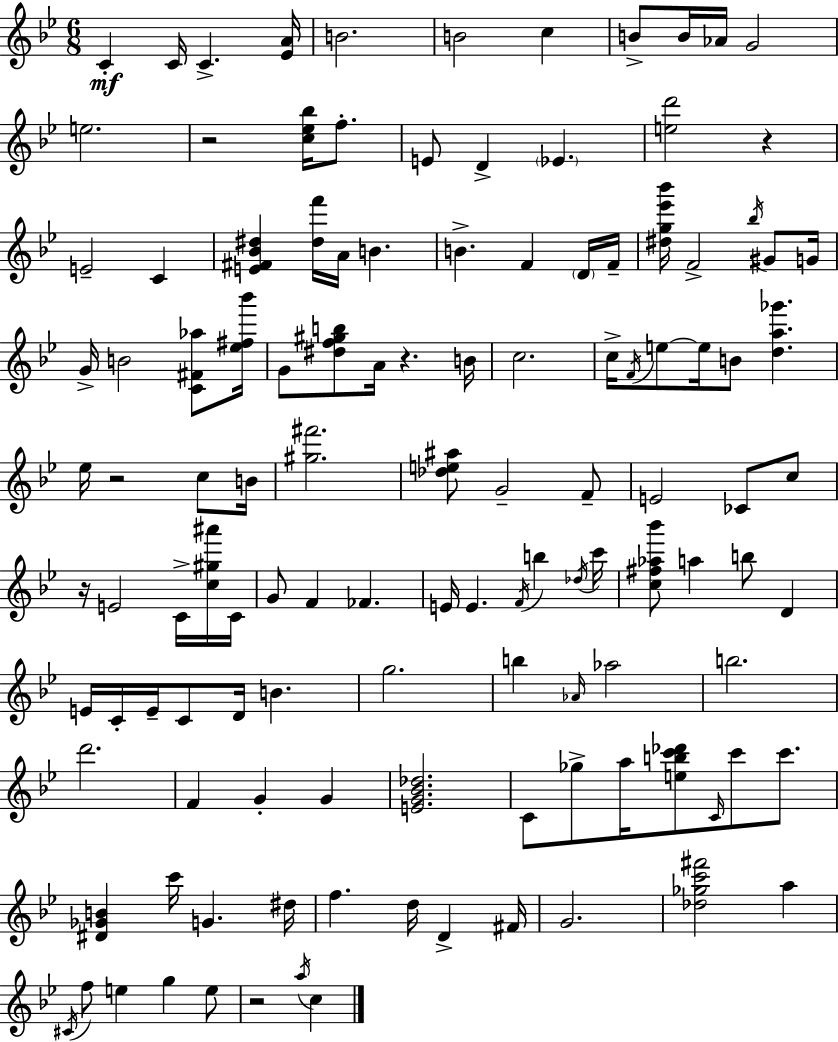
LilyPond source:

{
  \clef treble
  \numericTimeSignature
  \time 6/8
  \key bes \major
  c'4-.\mf c'16 c'4.-> <ees' a'>16 | b'2. | b'2 c''4 | b'8-> b'16 aes'16 g'2 | \break e''2. | r2 <c'' ees'' bes''>16 f''8.-. | e'8 d'4-> \parenthesize ees'4. | <e'' d'''>2 r4 | \break e'2-- c'4 | <e' fis' bes' dis''>4 <dis'' f'''>16 a'16 b'4. | b'4.-> f'4 \parenthesize d'16 f'16-- | <dis'' g'' ees''' bes'''>16 f'2-> \acciaccatura { bes''16 } gis'8 g'16 | \break g'16-> b'2 <c' fis' aes''>8 <ees'' fis'' bes'''>16 | g'8 <dis'' f'' gis'' b''>8 a'16 r4. b'16 | c''2. | c''16-> \acciaccatura { f'16 } e''8~ e''16 b'8 <d'' a'' ges'''>4. | \break ees''16 r2 c''8 b'16 | <gis'' fis'''>2. | <des'' e'' ais''>8 g'2-- f'8-- | e'2 ces'8 c''8 | \break r16 e'2 c'16-> <c'' gis'' ais'''>16 c'16 | g'8 f'4 fes'4. | e'16 e'4. \acciaccatura { f'16 } b''4 \acciaccatura { des''16 } c'''16 | <c'' fis'' aes'' bes'''>8 a''4 b''8 d'4 | \break e'16 c'16-. e'16-- c'8 d'16 b'4. | g''2. | b''4 \grace { aes'16 } aes''2 | b''2. | \break d'''2. | f'4 g'4-. g'4 | <e' g' bes' des''>2. | c'8 ges''8-> a''16 <e'' b'' c''' des'''>8 \grace { c'16 } c'''8 c'''8. | \break <dis' ges' b'>4 c'''16 g'4. dis''16 | f''4. d''16 d'4-> fis'16 | g'2. | <des'' ges'' c''' fis'''>2 a''4 | \break \acciaccatura { cis'16 } f''8 e''4 g''4 e''8 | r2 \acciaccatura { a''16 } c''4 | \bar "|."
}